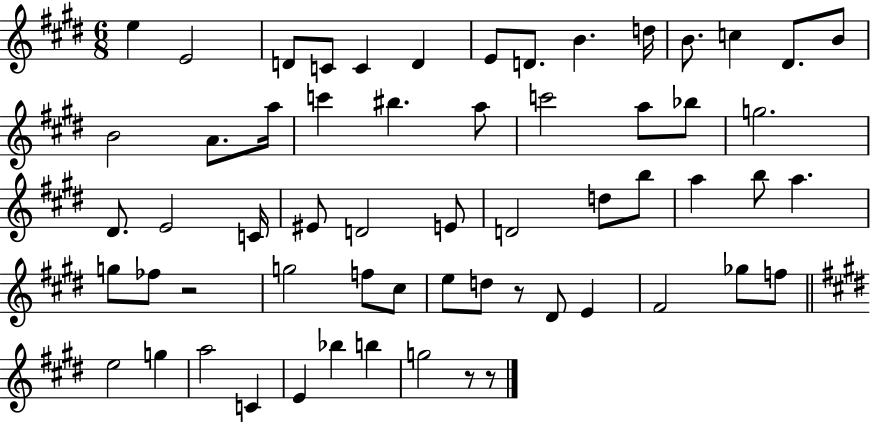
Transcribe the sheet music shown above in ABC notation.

X:1
T:
M:6/8
L:1/8
K:E
e2 E4 | =D =C =C2 =D2 | E =D3/2 B3 =d/2 | B3/2 =c2 D3/2 B |
B4 A3/2 a/2 | =c'2 ^b3 a | =c'4 a _b | =g6 |
D3/2 E4 =C/2 | ^E =D4 =E | =D4 =d b | a2 b a3 |
=g _f z4 | =g4 =f c | e =d z ^D E2 | F4 _g =f ||
K:E
e4 =g2 | a4 =C2 | E2 _b2 =b2 | =g4 z z |]